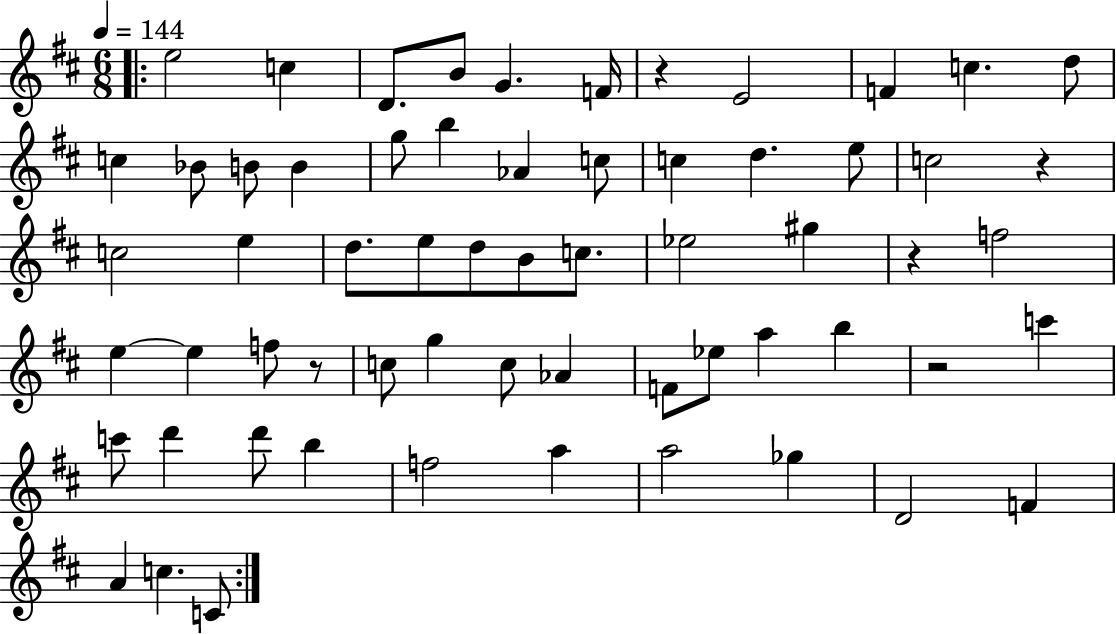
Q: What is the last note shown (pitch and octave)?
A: C4